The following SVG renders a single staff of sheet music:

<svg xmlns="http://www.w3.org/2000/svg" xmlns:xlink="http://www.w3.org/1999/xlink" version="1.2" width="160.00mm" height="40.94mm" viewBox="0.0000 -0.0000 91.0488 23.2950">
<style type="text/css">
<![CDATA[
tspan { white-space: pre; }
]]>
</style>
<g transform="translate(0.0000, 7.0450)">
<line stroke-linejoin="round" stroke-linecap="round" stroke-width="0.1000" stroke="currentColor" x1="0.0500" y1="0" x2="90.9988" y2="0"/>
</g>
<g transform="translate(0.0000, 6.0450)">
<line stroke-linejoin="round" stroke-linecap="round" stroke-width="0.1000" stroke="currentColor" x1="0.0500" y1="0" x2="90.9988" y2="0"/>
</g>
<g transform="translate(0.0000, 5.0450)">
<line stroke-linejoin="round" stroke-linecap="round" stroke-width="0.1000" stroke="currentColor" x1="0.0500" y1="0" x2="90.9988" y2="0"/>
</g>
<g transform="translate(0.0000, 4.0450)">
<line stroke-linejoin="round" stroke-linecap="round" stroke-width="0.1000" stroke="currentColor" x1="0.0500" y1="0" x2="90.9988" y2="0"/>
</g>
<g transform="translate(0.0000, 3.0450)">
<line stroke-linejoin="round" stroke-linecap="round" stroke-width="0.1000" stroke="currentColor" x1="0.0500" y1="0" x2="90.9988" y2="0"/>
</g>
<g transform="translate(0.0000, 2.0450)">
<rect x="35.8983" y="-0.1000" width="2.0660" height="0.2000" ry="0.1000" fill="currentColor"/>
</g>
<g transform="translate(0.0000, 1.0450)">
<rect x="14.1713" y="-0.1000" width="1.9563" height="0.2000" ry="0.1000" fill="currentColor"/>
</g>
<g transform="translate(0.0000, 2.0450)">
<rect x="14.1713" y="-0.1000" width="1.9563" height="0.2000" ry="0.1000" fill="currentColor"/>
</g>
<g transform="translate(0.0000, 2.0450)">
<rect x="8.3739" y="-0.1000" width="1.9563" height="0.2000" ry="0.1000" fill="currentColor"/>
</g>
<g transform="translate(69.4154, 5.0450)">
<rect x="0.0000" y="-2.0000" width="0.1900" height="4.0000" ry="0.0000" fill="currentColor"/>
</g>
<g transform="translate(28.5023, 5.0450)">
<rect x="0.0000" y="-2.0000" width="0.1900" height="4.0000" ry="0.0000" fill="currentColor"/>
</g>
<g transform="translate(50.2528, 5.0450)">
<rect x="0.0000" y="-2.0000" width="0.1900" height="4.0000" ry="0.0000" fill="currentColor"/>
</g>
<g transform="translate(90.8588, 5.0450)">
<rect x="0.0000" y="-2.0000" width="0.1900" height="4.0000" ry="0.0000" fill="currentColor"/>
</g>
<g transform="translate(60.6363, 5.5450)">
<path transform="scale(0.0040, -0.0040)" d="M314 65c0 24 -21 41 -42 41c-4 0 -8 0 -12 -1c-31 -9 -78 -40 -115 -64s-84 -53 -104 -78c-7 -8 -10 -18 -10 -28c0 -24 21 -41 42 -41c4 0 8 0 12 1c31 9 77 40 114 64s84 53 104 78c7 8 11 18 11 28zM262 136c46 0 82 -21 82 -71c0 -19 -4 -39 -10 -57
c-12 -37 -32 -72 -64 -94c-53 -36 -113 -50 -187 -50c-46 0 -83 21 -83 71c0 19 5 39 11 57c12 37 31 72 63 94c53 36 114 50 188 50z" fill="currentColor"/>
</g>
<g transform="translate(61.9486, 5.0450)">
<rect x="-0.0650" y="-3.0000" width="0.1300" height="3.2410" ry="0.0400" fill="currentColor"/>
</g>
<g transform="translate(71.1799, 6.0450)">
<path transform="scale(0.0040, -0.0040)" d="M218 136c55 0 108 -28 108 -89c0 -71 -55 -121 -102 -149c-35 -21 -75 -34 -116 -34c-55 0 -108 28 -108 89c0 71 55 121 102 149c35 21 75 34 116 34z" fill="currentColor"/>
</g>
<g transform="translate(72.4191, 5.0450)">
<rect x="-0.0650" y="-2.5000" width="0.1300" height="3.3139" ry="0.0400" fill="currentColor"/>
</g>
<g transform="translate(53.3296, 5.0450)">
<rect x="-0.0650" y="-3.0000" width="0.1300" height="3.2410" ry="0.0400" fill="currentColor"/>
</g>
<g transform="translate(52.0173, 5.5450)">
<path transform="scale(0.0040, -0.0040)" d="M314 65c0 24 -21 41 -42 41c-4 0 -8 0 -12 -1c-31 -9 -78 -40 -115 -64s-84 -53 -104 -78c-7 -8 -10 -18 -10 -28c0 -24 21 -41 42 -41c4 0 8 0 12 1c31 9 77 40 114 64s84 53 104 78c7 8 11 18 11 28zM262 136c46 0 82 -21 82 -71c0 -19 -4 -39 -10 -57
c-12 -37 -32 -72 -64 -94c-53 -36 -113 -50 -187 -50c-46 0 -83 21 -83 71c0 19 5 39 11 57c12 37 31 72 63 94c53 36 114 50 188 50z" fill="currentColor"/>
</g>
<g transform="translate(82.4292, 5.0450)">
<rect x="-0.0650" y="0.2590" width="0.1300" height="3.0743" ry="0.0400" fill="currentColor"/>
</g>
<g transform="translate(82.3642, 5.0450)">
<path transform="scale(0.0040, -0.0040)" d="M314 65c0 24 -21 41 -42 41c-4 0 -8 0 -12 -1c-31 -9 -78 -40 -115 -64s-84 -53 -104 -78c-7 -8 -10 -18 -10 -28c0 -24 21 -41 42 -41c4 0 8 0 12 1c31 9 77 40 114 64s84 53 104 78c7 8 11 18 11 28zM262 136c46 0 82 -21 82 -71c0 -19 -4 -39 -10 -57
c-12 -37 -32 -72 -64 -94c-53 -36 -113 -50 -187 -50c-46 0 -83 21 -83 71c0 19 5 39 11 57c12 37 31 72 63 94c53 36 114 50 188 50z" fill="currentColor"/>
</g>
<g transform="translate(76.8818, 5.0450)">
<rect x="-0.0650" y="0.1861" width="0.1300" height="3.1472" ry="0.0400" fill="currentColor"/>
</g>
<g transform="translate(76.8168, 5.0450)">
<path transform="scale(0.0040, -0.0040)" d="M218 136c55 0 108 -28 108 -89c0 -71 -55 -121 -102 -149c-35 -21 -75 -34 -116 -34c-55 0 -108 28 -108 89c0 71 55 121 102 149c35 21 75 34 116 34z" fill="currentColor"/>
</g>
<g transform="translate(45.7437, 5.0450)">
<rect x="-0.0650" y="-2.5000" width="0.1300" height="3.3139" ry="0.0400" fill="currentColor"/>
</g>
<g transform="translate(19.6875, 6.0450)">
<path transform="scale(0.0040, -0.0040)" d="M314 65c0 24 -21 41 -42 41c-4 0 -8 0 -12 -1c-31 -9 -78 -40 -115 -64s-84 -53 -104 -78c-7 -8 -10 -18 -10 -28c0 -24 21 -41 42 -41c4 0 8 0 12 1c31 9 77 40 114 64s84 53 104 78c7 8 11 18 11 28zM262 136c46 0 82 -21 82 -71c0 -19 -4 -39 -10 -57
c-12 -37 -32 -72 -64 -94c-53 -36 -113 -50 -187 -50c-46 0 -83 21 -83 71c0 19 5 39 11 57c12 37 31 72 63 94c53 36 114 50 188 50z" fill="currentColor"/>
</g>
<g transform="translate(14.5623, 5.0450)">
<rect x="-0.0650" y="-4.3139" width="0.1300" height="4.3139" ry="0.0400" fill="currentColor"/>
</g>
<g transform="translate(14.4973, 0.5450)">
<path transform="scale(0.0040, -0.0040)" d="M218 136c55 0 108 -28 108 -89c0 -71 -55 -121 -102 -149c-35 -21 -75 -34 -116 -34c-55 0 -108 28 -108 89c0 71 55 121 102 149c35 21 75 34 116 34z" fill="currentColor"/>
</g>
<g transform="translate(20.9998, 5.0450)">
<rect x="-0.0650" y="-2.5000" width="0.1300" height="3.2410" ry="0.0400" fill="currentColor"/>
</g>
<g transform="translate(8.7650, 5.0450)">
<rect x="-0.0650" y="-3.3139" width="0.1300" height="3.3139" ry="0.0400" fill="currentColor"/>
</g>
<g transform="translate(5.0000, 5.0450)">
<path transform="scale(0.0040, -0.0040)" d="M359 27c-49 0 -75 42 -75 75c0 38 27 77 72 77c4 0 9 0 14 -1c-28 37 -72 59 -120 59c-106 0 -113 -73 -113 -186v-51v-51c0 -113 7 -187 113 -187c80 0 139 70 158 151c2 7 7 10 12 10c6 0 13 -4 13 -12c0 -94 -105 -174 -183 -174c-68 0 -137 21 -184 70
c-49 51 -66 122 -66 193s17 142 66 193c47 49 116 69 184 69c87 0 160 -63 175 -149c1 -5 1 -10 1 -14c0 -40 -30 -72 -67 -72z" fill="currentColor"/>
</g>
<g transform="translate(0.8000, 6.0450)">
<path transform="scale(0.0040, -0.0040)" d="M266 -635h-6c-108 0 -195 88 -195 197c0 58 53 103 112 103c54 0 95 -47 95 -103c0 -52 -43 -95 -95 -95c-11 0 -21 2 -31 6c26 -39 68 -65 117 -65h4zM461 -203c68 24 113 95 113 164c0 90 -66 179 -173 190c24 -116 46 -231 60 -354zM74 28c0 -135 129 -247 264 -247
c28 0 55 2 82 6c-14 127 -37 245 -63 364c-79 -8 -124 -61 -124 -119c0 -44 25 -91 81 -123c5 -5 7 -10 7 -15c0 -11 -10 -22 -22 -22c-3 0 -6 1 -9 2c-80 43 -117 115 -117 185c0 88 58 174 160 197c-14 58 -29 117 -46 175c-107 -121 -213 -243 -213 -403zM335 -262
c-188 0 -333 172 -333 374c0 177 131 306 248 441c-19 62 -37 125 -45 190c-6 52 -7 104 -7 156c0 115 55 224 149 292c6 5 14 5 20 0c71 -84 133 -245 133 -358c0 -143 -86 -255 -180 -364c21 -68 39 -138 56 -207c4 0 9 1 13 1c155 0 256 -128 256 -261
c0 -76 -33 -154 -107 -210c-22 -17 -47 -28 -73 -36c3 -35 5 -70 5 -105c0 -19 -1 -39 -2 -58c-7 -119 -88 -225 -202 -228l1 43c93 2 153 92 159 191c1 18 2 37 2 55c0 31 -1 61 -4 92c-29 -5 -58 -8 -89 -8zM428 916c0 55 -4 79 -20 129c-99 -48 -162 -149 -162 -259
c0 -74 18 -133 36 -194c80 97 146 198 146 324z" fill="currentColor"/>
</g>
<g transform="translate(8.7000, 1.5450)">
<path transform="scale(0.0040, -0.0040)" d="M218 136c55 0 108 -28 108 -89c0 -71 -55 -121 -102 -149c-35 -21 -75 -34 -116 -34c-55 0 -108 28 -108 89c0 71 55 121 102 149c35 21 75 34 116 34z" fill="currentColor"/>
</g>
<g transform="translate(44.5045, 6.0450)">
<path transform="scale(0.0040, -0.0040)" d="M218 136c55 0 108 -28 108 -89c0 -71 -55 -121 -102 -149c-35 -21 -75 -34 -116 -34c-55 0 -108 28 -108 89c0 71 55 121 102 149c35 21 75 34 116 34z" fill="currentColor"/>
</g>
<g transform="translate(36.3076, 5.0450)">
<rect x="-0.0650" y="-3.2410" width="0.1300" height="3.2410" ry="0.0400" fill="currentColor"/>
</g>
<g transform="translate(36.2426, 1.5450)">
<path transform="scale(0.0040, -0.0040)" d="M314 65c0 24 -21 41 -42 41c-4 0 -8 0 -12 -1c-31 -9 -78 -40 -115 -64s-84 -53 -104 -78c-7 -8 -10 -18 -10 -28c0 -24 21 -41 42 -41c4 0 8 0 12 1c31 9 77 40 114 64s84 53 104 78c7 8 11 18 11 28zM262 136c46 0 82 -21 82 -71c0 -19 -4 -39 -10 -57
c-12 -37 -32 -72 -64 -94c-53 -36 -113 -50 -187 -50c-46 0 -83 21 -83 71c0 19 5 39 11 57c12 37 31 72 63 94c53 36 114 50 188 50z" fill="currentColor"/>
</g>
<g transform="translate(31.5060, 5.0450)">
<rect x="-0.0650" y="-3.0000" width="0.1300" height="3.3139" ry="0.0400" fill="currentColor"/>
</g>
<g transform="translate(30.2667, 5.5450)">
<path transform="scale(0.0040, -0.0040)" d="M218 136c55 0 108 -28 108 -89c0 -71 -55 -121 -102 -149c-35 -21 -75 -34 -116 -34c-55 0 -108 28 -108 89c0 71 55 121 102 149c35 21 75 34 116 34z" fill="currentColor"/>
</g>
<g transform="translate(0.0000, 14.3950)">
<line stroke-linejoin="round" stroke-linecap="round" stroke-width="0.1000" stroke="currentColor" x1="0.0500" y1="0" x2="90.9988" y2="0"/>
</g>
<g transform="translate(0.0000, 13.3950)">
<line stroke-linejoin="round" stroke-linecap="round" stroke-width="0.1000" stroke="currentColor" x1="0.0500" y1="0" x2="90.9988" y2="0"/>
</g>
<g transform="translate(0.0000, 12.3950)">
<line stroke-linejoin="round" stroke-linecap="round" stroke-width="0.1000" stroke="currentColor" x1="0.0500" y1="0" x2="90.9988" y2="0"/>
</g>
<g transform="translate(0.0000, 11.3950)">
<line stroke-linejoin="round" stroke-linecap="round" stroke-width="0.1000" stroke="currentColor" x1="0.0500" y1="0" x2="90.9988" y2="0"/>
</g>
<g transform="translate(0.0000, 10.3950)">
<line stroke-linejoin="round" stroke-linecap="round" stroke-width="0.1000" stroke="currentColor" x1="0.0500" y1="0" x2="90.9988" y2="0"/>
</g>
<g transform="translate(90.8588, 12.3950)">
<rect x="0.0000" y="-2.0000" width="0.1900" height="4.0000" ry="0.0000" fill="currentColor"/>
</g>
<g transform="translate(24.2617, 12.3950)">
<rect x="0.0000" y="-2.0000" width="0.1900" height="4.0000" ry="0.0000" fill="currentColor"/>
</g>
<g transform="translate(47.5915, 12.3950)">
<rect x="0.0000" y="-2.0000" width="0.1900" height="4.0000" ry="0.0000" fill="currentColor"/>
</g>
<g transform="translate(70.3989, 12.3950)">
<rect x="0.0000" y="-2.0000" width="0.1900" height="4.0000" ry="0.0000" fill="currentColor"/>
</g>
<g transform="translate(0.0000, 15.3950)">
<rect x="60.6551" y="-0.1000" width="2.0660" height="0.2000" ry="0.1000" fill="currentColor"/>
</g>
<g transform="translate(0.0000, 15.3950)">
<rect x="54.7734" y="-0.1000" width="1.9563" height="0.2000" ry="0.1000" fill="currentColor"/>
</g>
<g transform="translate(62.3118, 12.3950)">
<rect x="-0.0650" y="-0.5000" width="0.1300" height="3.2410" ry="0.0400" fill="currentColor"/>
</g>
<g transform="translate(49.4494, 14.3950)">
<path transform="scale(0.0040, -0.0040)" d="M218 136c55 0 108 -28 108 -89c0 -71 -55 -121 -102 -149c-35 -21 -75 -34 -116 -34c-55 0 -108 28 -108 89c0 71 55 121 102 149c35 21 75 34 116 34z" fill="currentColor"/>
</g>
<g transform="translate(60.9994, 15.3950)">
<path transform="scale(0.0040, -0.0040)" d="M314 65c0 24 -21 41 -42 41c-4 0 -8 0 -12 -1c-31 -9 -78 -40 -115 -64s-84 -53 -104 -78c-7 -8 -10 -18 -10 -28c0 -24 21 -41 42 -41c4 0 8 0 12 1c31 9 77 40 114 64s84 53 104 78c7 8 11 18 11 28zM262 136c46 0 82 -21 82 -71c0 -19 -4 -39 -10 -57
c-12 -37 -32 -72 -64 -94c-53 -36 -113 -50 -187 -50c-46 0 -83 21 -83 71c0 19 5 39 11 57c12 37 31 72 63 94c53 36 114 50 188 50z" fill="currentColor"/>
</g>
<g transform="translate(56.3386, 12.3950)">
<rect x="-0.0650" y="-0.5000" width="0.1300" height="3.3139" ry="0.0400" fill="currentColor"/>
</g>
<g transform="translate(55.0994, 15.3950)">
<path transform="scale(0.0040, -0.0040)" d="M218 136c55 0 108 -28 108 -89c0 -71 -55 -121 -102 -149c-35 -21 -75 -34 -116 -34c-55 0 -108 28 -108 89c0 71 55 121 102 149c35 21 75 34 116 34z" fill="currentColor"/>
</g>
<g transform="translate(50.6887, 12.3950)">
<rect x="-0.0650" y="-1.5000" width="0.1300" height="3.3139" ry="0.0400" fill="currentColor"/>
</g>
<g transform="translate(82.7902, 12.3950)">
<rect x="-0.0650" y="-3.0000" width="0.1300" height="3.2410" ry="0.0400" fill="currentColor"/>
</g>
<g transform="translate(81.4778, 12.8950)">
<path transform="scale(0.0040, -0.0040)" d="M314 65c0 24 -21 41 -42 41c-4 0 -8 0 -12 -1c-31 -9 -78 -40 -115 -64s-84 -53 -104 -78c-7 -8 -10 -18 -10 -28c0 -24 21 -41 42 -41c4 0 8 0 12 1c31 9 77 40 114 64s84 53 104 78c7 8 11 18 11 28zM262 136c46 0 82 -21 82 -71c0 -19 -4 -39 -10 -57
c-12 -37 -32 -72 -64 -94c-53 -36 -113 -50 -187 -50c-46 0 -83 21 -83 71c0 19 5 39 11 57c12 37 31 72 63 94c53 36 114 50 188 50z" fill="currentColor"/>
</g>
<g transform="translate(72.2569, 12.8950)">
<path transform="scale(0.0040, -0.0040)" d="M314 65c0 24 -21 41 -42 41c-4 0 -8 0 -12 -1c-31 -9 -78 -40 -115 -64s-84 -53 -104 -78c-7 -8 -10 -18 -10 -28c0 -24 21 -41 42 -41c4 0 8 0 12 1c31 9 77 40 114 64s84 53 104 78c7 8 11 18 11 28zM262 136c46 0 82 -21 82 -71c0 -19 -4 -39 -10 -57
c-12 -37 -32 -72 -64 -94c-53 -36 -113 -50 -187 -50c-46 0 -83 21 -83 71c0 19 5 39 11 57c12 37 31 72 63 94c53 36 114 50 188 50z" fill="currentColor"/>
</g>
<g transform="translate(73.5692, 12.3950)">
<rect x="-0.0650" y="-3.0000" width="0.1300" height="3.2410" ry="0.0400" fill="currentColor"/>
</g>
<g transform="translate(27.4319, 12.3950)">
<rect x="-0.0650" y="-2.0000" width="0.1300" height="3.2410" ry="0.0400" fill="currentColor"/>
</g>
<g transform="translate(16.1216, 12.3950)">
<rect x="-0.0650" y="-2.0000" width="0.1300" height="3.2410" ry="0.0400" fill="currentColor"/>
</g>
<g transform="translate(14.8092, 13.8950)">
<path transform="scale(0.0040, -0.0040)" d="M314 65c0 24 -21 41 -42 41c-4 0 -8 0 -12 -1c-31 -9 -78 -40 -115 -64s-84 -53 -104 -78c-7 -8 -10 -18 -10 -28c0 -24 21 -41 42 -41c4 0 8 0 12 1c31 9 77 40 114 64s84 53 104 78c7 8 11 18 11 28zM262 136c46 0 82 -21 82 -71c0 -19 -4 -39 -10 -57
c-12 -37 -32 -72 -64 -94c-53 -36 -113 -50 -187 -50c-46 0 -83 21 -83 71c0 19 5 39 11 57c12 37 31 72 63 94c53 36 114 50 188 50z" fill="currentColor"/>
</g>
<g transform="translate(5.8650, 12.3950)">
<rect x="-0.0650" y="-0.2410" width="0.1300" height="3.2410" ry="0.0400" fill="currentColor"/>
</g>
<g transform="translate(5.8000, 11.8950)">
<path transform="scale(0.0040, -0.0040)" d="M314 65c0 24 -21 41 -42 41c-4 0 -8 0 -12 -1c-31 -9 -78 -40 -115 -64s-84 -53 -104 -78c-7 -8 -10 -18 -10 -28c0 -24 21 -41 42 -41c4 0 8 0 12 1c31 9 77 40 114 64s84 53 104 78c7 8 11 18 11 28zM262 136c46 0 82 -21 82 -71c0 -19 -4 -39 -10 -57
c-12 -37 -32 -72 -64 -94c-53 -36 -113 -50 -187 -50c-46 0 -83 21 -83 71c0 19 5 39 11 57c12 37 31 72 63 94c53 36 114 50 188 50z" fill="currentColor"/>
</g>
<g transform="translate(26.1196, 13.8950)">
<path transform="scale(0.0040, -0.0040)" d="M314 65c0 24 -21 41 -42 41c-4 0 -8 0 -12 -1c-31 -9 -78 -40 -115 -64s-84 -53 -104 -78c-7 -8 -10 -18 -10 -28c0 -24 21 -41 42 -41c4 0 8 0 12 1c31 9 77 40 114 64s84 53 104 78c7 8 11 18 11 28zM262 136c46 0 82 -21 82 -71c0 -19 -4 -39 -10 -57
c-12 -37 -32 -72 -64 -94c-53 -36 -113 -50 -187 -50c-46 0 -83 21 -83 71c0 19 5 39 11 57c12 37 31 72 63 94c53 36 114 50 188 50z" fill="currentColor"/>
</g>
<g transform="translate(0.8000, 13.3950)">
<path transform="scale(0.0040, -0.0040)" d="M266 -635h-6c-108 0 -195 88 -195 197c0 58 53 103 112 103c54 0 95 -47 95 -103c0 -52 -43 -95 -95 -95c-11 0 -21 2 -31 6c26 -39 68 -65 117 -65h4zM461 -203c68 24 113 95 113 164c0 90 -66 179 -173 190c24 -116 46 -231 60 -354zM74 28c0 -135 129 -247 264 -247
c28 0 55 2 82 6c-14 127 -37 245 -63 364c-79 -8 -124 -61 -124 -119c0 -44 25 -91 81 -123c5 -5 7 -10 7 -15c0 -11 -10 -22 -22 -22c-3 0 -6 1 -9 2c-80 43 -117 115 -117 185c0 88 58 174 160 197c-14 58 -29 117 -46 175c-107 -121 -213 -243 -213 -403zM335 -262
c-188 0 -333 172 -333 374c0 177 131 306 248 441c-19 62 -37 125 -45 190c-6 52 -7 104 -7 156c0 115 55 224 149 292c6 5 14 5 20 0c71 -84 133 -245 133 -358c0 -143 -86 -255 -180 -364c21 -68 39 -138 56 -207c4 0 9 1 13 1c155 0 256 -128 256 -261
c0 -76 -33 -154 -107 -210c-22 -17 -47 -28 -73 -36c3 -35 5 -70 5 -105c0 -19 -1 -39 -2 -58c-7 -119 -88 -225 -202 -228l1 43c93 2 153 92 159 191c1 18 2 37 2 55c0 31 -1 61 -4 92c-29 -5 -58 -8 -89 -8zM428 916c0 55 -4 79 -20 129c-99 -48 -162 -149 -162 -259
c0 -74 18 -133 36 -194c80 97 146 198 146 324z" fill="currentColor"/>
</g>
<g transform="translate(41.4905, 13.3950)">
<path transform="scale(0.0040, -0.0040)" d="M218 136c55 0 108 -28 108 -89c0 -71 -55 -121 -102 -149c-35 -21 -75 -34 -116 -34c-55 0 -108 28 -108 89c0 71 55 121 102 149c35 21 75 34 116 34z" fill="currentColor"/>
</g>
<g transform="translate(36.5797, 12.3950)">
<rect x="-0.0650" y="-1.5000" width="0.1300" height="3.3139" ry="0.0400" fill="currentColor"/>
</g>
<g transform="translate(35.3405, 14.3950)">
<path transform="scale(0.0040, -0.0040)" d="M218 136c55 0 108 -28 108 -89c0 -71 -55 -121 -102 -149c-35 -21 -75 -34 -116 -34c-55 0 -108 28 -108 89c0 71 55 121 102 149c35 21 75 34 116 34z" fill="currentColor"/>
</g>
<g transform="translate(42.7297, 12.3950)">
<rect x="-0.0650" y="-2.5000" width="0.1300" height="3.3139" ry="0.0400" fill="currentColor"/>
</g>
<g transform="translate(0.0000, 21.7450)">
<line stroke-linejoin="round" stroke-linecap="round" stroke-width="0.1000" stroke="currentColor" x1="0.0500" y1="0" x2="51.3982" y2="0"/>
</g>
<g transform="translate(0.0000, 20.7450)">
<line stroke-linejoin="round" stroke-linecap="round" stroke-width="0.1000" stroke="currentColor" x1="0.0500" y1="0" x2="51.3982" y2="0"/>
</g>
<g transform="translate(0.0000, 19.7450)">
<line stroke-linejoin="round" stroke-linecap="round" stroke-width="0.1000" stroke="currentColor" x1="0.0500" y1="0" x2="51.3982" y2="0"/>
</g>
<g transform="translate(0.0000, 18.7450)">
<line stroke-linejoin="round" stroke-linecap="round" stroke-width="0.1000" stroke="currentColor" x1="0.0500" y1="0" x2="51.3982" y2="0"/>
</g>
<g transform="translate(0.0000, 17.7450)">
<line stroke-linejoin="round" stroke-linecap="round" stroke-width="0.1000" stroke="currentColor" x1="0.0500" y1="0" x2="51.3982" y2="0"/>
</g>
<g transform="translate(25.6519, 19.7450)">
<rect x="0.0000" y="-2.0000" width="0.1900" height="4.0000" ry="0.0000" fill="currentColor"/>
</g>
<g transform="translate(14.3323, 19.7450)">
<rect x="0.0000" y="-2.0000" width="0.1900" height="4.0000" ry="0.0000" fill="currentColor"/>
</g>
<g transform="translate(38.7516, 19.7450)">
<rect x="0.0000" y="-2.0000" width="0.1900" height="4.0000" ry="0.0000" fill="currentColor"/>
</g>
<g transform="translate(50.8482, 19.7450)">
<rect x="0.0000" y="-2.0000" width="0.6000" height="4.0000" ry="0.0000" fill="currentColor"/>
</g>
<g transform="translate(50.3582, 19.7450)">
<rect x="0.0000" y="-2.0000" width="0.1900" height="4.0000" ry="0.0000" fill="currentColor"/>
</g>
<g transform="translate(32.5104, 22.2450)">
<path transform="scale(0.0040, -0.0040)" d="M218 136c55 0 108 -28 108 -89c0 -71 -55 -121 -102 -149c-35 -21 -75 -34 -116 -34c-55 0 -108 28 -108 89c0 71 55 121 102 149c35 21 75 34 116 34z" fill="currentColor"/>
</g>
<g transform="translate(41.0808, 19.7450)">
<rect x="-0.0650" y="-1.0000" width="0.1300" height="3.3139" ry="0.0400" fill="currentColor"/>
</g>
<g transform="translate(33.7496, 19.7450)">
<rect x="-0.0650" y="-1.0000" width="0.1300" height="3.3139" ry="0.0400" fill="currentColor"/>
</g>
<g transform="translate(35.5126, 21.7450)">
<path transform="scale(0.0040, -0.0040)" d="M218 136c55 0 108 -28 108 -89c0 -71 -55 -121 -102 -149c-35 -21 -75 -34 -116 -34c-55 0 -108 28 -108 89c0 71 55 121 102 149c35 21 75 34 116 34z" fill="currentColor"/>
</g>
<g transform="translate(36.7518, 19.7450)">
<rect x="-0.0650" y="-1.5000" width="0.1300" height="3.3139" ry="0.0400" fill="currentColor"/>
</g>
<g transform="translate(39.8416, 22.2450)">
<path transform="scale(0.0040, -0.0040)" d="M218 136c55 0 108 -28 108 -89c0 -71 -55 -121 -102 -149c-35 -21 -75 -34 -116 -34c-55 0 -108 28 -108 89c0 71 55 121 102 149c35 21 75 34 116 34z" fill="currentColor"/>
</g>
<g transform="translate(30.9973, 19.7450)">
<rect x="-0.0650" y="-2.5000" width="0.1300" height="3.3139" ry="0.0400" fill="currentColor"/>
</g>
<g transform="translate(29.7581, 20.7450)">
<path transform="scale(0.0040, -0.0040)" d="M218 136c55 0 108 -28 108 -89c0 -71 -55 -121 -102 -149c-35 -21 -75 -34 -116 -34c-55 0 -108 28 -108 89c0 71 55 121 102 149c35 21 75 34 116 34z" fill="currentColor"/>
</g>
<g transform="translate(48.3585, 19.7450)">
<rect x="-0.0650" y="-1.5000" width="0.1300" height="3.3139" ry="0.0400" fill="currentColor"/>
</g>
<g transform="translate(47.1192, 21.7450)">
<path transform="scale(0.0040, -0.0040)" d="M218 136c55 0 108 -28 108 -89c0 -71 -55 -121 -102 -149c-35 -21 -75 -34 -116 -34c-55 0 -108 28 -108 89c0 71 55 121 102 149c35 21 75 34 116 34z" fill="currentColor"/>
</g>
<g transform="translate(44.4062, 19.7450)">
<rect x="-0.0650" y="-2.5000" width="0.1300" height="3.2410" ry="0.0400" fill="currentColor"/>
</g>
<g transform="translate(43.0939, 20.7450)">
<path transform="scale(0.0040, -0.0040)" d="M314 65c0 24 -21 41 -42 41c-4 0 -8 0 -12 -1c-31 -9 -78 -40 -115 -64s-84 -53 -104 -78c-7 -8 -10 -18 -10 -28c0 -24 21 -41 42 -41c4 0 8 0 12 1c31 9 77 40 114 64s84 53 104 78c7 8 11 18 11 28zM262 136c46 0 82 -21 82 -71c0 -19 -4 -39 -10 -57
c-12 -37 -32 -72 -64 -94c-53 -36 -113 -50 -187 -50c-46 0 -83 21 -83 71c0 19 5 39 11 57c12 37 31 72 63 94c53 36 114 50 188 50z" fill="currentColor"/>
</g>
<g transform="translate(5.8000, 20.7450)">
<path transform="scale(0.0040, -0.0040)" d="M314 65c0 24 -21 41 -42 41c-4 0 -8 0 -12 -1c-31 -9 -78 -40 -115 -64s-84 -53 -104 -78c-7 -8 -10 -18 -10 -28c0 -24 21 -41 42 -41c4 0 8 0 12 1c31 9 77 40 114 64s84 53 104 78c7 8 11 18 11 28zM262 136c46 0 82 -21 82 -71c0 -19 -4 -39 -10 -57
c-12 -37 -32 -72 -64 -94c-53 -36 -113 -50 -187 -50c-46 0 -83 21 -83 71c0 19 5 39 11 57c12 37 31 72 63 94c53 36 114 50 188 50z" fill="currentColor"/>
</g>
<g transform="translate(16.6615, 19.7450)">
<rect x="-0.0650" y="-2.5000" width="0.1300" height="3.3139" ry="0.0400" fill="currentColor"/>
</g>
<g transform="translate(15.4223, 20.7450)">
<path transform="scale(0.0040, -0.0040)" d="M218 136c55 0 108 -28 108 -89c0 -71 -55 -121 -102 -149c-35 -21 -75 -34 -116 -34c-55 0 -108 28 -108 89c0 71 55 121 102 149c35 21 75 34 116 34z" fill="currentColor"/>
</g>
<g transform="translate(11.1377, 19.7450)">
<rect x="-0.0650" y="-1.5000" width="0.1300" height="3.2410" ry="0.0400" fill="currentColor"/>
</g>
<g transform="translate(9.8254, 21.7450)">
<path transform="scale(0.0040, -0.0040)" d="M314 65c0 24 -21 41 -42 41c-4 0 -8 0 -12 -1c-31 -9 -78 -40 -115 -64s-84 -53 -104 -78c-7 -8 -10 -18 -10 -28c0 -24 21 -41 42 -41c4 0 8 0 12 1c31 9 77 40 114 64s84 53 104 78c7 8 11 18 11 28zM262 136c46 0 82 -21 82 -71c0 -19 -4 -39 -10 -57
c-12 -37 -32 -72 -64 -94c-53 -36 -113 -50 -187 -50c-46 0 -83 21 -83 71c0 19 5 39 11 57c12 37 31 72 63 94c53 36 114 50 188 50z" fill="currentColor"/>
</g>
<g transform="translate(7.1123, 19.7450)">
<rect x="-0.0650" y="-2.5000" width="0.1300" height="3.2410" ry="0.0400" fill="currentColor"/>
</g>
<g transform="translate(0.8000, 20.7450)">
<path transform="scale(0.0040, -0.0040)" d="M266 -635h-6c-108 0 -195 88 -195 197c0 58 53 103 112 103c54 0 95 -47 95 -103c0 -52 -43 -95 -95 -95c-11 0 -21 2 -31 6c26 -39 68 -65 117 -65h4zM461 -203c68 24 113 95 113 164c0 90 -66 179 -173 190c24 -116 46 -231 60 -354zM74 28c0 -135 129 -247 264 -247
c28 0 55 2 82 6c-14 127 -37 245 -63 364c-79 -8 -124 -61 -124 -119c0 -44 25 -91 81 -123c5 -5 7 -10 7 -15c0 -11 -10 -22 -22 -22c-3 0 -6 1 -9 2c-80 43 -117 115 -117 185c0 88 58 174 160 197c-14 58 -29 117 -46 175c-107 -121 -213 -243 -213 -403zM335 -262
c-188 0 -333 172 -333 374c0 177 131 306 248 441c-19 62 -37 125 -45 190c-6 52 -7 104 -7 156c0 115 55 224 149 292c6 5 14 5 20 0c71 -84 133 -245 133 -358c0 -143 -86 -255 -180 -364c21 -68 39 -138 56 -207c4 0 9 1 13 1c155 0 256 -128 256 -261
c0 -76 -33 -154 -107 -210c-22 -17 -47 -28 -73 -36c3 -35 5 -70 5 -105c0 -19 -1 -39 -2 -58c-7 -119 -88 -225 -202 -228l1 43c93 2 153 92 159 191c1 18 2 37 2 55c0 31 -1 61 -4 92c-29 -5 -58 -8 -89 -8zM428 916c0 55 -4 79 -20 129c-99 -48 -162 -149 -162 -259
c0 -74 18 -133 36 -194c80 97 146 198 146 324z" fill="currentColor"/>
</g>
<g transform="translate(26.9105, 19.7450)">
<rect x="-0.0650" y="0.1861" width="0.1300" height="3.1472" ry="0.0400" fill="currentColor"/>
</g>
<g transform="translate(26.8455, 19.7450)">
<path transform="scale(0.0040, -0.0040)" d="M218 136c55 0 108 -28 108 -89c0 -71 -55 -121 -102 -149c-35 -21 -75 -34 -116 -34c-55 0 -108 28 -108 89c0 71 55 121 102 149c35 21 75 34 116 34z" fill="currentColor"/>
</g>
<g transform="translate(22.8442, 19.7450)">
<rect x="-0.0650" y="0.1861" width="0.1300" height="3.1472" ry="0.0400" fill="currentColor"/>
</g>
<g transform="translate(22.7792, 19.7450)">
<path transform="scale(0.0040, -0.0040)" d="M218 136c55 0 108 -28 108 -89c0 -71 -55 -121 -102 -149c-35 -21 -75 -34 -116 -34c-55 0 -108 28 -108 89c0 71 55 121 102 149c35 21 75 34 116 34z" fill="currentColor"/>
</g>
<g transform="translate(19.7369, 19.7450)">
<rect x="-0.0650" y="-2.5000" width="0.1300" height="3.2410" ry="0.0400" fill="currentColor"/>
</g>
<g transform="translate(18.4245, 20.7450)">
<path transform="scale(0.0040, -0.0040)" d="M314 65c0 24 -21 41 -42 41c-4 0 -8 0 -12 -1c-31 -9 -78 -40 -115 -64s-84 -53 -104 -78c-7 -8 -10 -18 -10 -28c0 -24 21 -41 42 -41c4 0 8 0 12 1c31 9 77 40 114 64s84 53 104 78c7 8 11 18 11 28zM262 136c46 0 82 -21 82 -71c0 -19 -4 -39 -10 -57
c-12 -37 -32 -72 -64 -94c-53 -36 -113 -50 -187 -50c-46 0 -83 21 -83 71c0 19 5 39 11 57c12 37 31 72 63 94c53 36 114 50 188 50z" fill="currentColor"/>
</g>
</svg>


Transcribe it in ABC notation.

X:1
T:
M:C
L:1/8
K:C
b2 d'2 G4 | A2 b4 G2 | A4 A4 | G2 B2 B4 |
c4 F4 | F4 E2 G2 | E2 C2 C4 | A4 A4 |
G4 E4 | G2 G4 B2 | B2 G2 D2 E2 | D2 G4 E2 |]